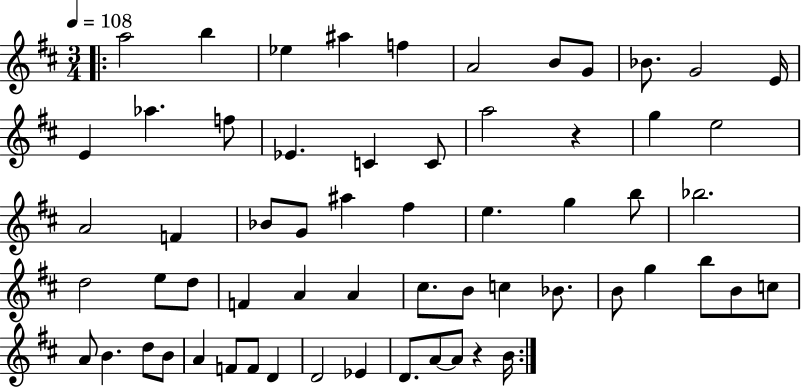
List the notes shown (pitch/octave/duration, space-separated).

A5/h B5/q Eb5/q A#5/q F5/q A4/h B4/e G4/e Bb4/e. G4/h E4/s E4/q Ab5/q. F5/e Eb4/q. C4/q C4/e A5/h R/q G5/q E5/h A4/h F4/q Bb4/e G4/e A#5/q F#5/q E5/q. G5/q B5/e Bb5/h. D5/h E5/e D5/e F4/q A4/q A4/q C#5/e. B4/e C5/q Bb4/e. B4/e G5/q B5/e B4/e C5/e A4/e B4/q. D5/e B4/e A4/q F4/e F4/e D4/q D4/h Eb4/q D4/e. A4/e A4/e R/q B4/s